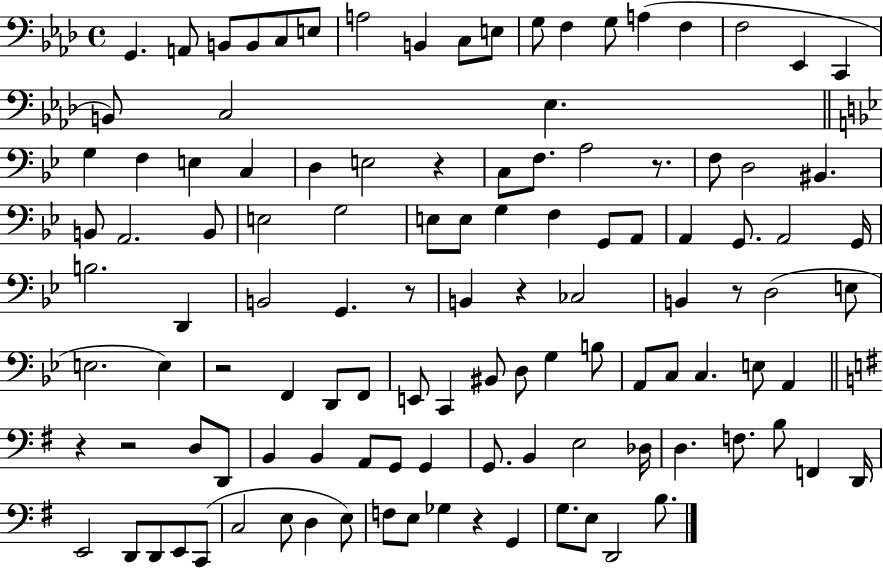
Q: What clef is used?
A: bass